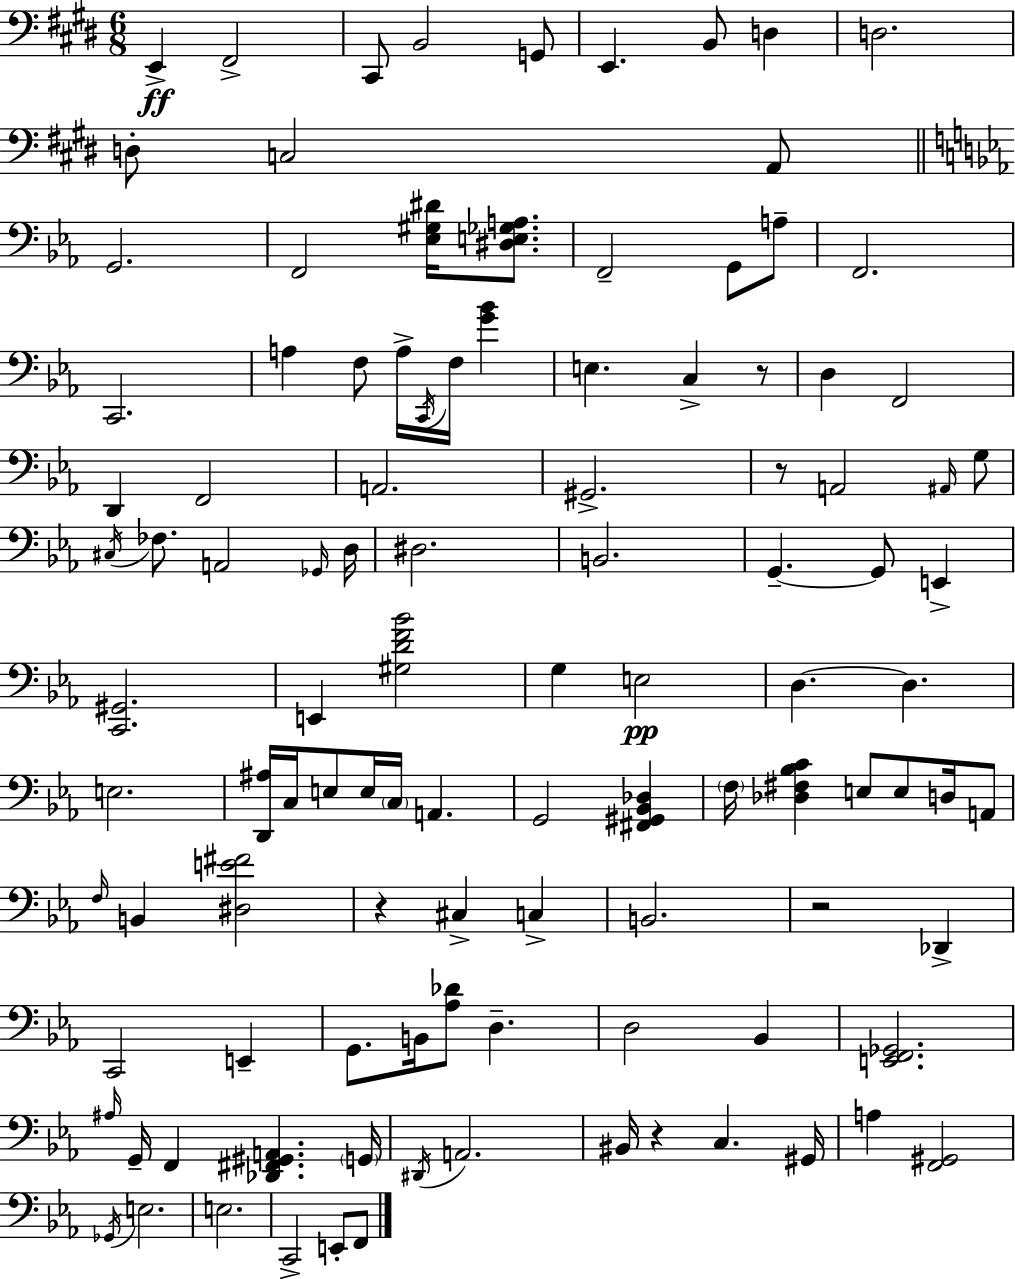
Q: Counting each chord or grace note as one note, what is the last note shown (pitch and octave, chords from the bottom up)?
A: F2